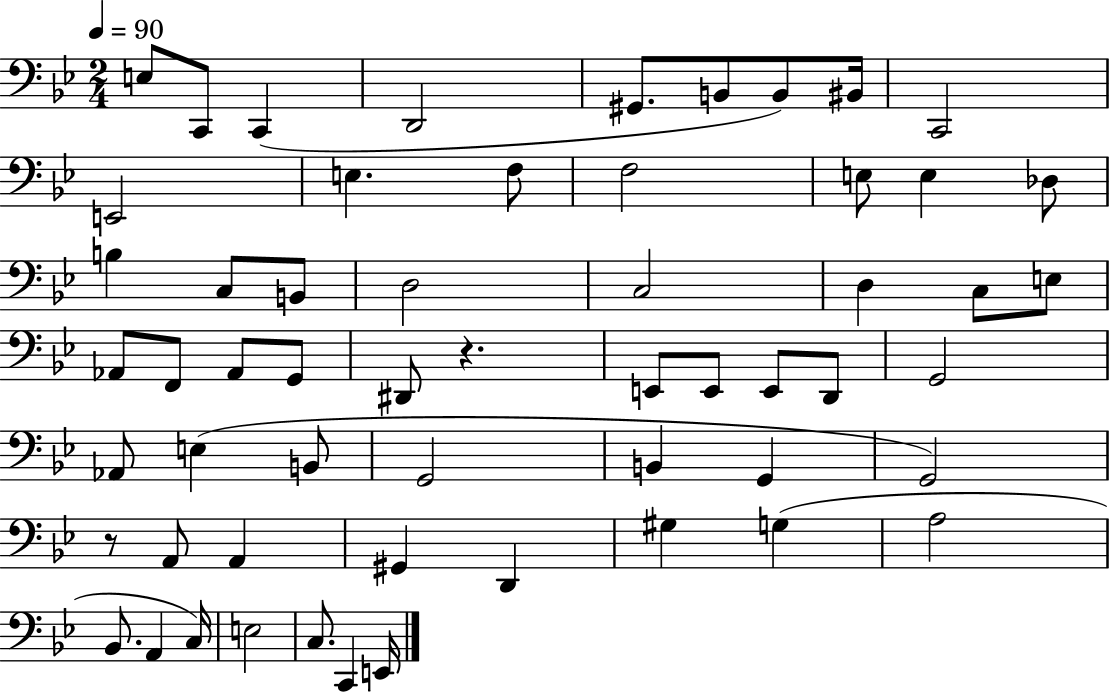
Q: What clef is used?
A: bass